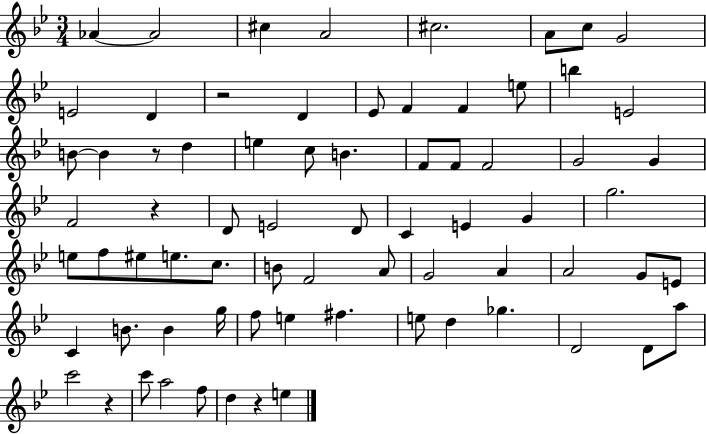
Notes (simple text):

Ab4/q Ab4/h C#5/q A4/h C#5/h. A4/e C5/e G4/h E4/h D4/q R/h D4/q Eb4/e F4/q F4/q E5/e B5/q E4/h B4/e B4/q R/e D5/q E5/q C5/e B4/q. F4/e F4/e F4/h G4/h G4/q F4/h R/q D4/e E4/h D4/e C4/q E4/q G4/q G5/h. E5/e F5/e E#5/e E5/e. C5/e. B4/e F4/h A4/e G4/h A4/q A4/h G4/e E4/e C4/q B4/e. B4/q G5/s F5/e E5/q F#5/q. E5/e D5/q Gb5/q. D4/h D4/e A5/e C6/h R/q C6/e A5/h F5/e D5/q R/q E5/q